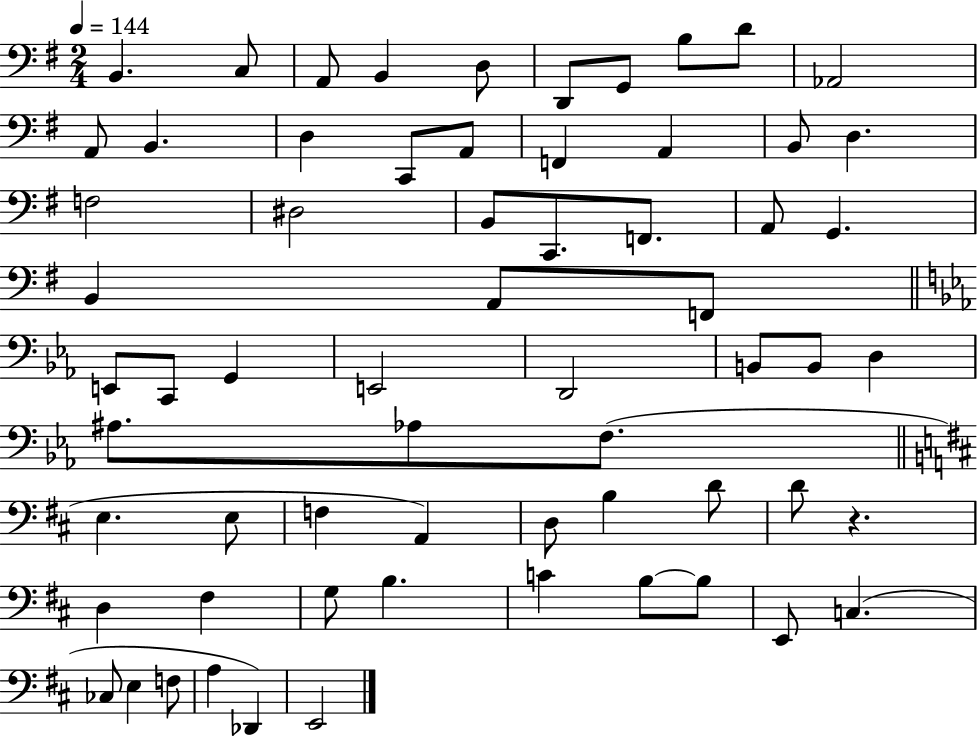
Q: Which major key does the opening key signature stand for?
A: G major